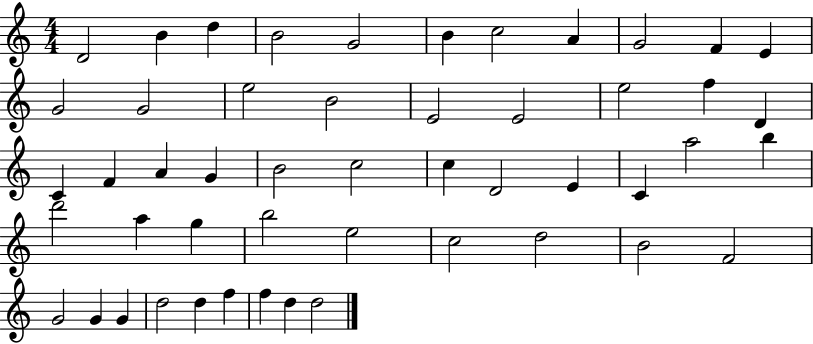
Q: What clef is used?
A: treble